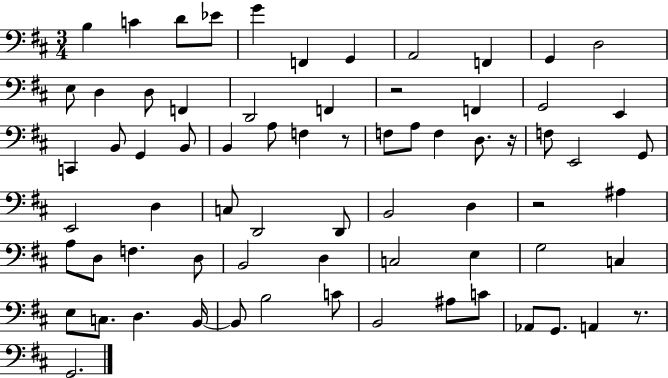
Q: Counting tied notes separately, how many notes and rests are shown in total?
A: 71